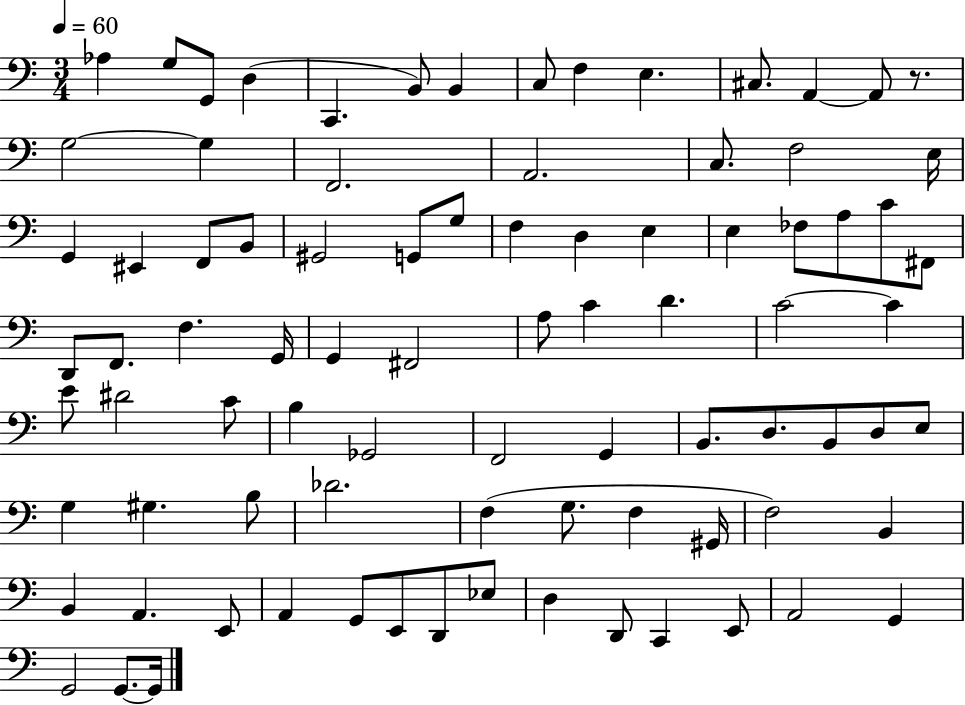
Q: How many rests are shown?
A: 1